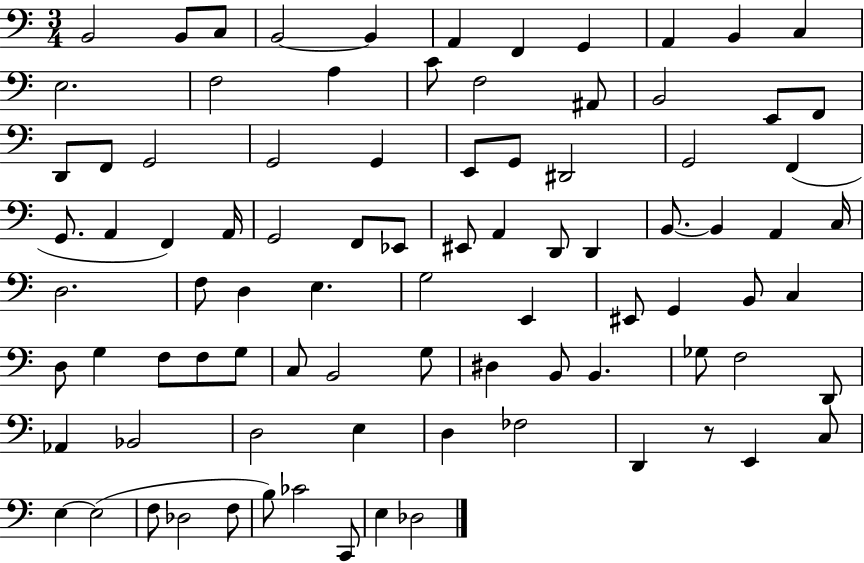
B2/h B2/e C3/e B2/h B2/q A2/q F2/q G2/q A2/q B2/q C3/q E3/h. F3/h A3/q C4/e F3/h A#2/e B2/h E2/e F2/e D2/e F2/e G2/h G2/h G2/q E2/e G2/e D#2/h G2/h F2/q G2/e. A2/q F2/q A2/s G2/h F2/e Eb2/e E#2/e A2/q D2/e D2/q B2/e. B2/q A2/q C3/s D3/h. F3/e D3/q E3/q. G3/h E2/q E#2/e G2/q B2/e C3/q D3/e G3/q F3/e F3/e G3/e C3/e B2/h G3/e D#3/q B2/e B2/q. Gb3/e F3/h D2/e Ab2/q Bb2/h D3/h E3/q D3/q Fb3/h D2/q R/e E2/q C3/e E3/q E3/h F3/e Db3/h F3/e B3/e Cb4/h C2/e E3/q Db3/h